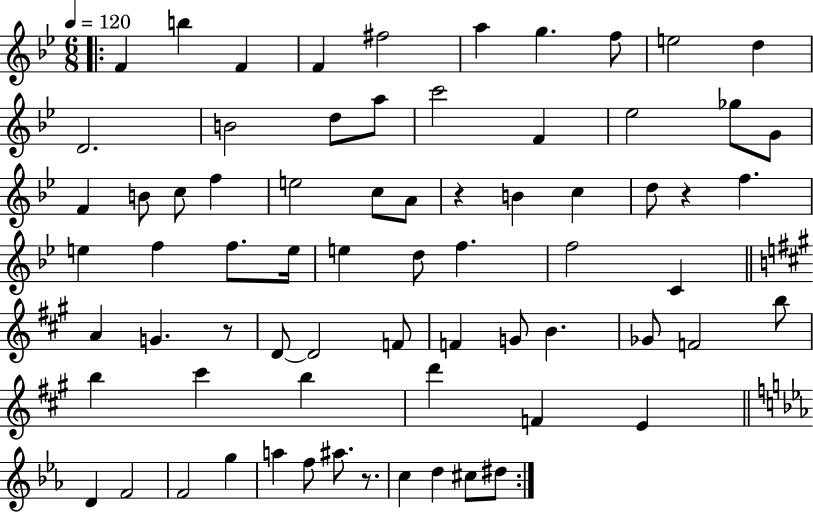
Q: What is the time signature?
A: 6/8